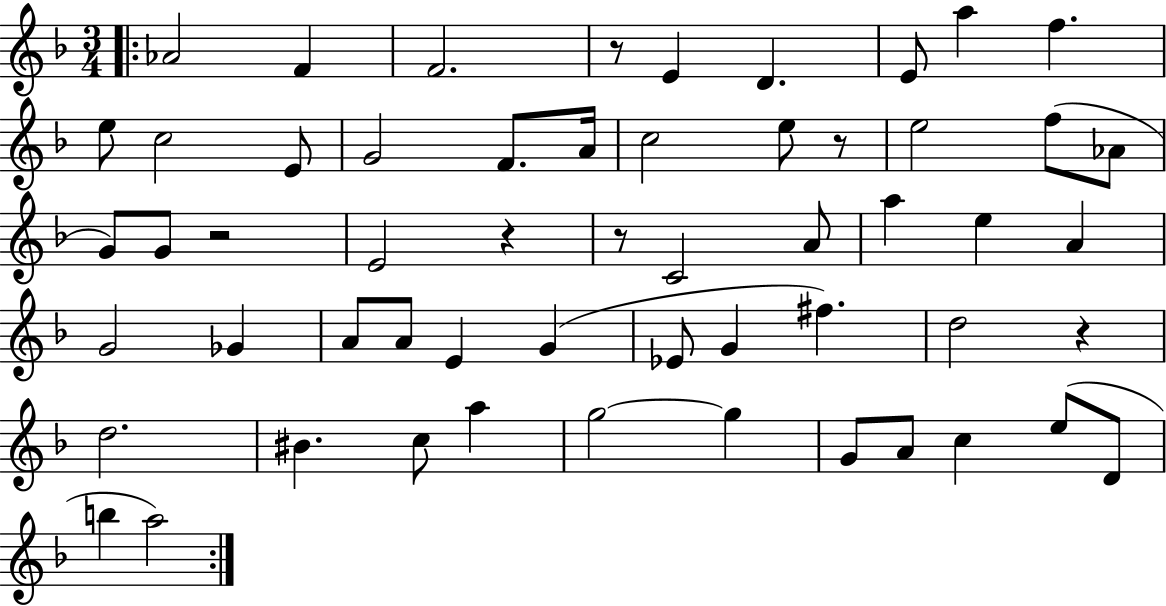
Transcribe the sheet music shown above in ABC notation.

X:1
T:
M:3/4
L:1/8
K:F
|: _A4 F2 | F6 | z E2 D3 | E a2 f3 |
e c4 E | G4 F3/2 A/2 | c4 e z | e4 (f _A |
G) G z4 | E4 z2 | z C4 A | a2 e2 A2 |
G4 _G2 | A A E2 (G2 | _E G2 ^f3) | d4 z2 |
d6 | ^B3 c a2 | g4- g2 | G A c2 (e D |
=b2 a4) :|